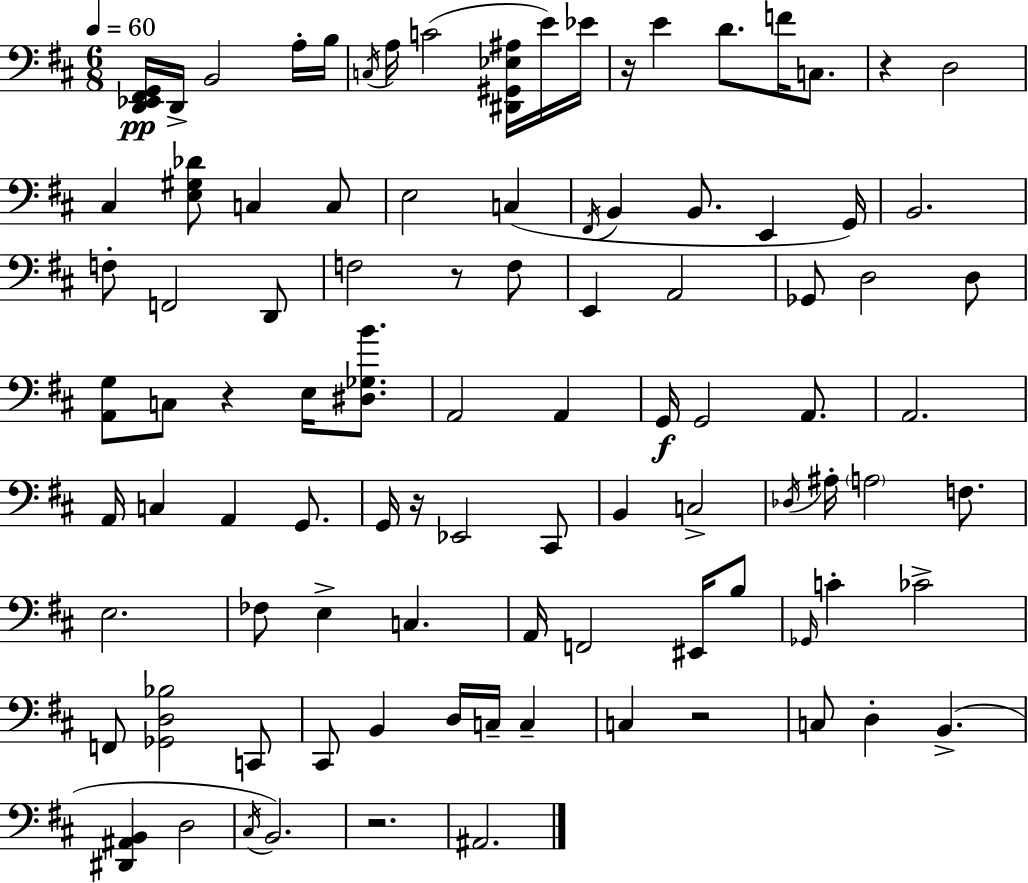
{
  \clef bass
  \numericTimeSignature
  \time 6/8
  \key d \major
  \tempo 4 = 60
  <d, ees, fis, g,>16\pp d,16-> b,2 a16-. b16 | \acciaccatura { c16 } a16 c'2( <dis, gis, ees ais>16 e'16) ees'16 | r16 e'4 d'8. f'16 c8. | r4 d2 | \break cis4 <e gis des'>8 c4 c8 | e2 c4( | \acciaccatura { fis,16 } b,4 b,8. e,4 g,16) | b,2. | \break f8-. f,2 d,8 | f2 r8 f8 | e,4 a,2 | ges,8 d2 d8 | \break <a, g>8 c8 r4 e16 <dis ges b'>8. | a,2 a,4 | g,16\f g,2 a,8. | a,2. | \break a,16 c4 a,4 g,8. | g,16 r16 ees,2 cis,8 | b,4 c2-> | \acciaccatura { des16 } ais16-. \parenthesize a2 f8. | \break e2. | fes8 e4-> c4. | a,16 f,2 eis,16 b8 | \grace { ges,16 } c'4-. ces'2-> | \break f,8 <ges, d bes>2 c,8 | cis,8 b,4 d16 c16-- c4-- | c4 r2 | c8 d4-. b,4.->( | \break <dis, ais, b,>4 d2 | \acciaccatura { cis16 } b,2.) | r2. | ais,2. | \break \bar "|."
}